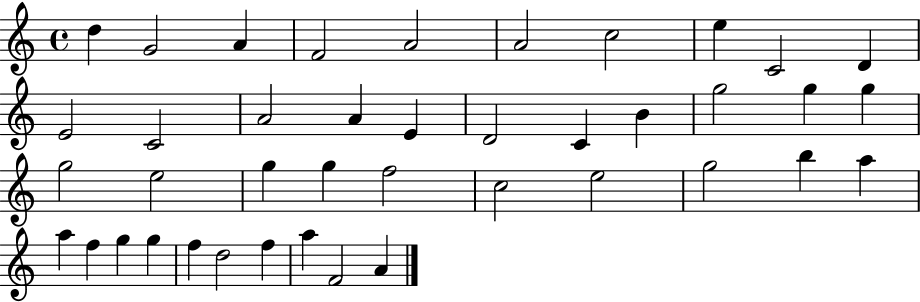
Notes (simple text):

D5/q G4/h A4/q F4/h A4/h A4/h C5/h E5/q C4/h D4/q E4/h C4/h A4/h A4/q E4/q D4/h C4/q B4/q G5/h G5/q G5/q G5/h E5/h G5/q G5/q F5/h C5/h E5/h G5/h B5/q A5/q A5/q F5/q G5/q G5/q F5/q D5/h F5/q A5/q F4/h A4/q